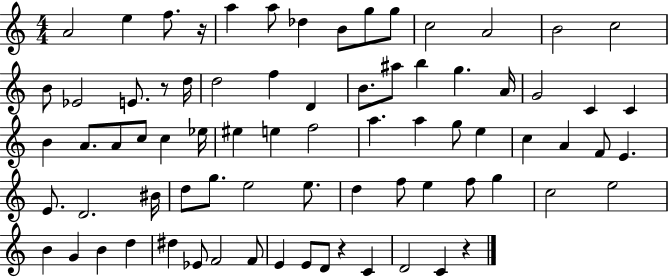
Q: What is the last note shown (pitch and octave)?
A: C4